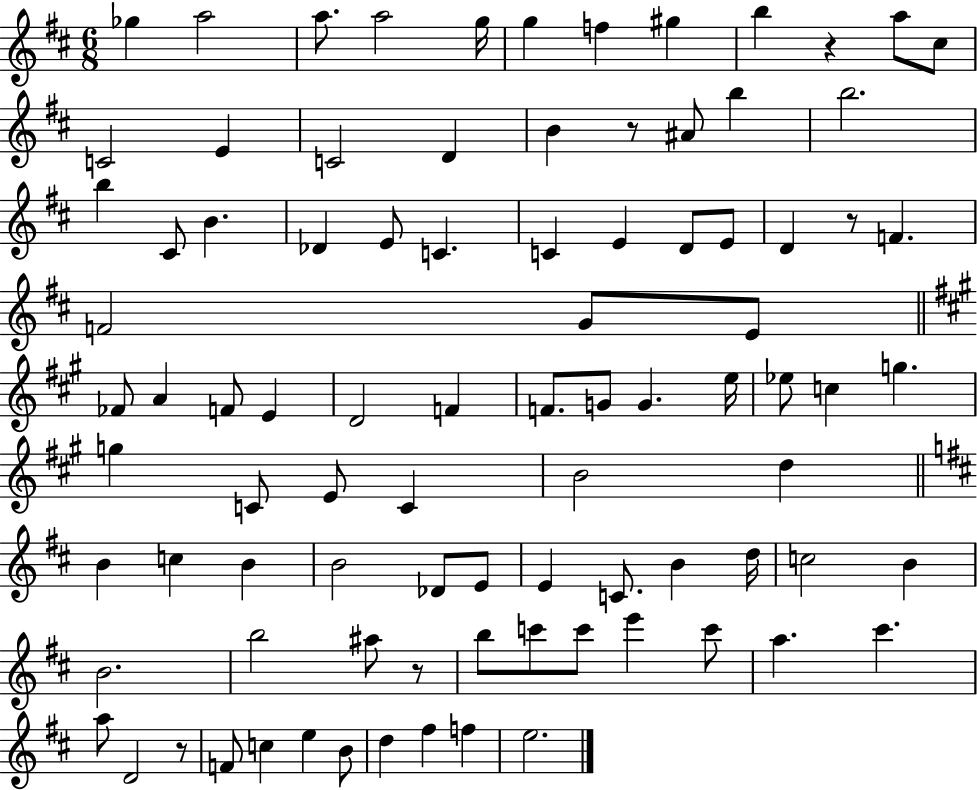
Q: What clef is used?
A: treble